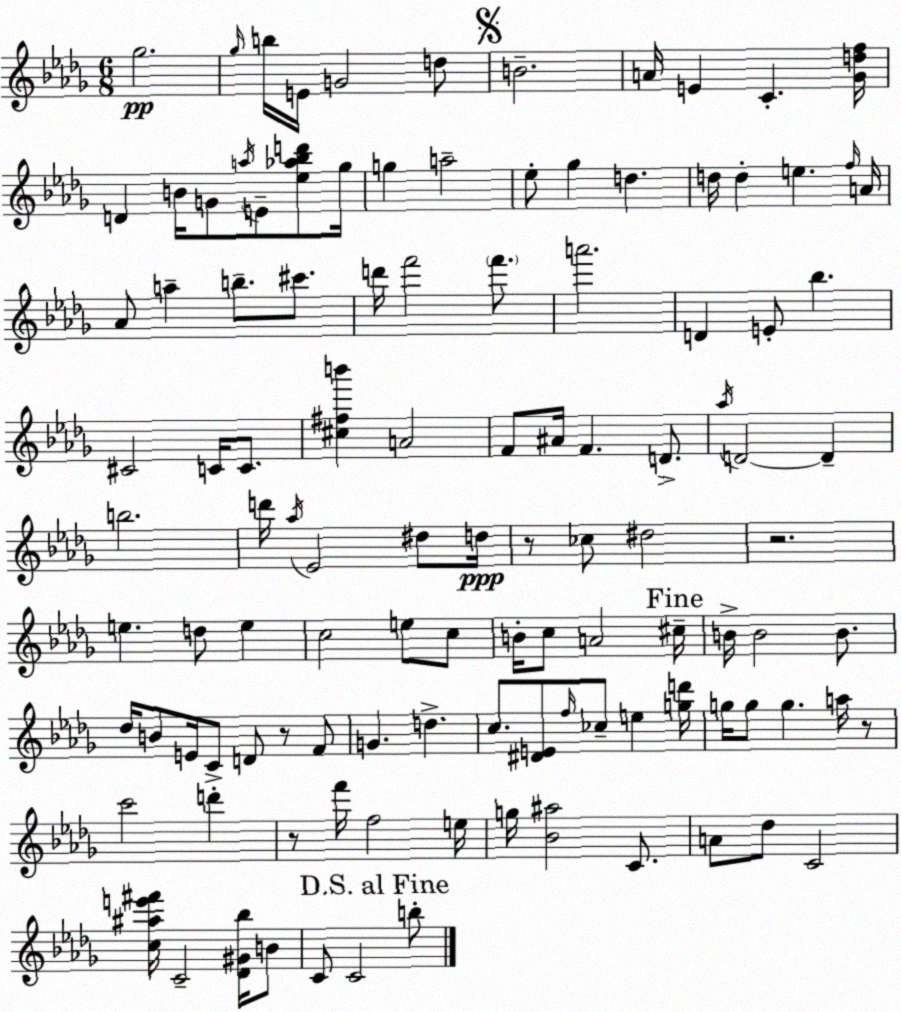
X:1
T:
M:6/8
L:1/8
K:Bbm
!pp!g6 | {g/2} =b/2 =E/2 =G4 =d !segno!| !tenuto!=B6 | =A/2 =E2 .C3 [G=df]/2 |
=D2 =B/2 =G {/=a/2} !tenuto!=E [_e_a_b=d'] _g/2 | =g2 !tenuto!=a4 | .e g2 =d3 | =d/2 .=d2 =e3 {f/2} =A/2 |
A !tenuto!=a2 !tenuto!=b3/2 ^c'3/2 | =d'/2 f'4 f'3/2 | =a'6 | =D2 .=E b3 |
^C4 =C/2 =C3/2 | [^c^f=b']2 =A4 | F ^A/2 F3 !accent!=D3/2 | {/a/2} =D4- !tenuto!=D2 |
=b6 | =d'/2 {/a/2} E4 ^d !ppp!=d/2 | z _c ^d4 | z6 |
=e3 =d =e2 | c4 =e c | .=B/2 c =A4 !tenuto!^c/2 "^Fine"| !accent!=B/2 =B4 =B3/2 |
d/2 =B =E/2 !accent!C =D z F | =G3 !accent!=d3 | c3/2 [^D=E] {f/2} !tenuto!_c =e2 [=g=d']/2 | =g/2 =g =g3 =a/2 z |
c'4 .=d'2 | z f'/2 f4 =e/2 | =g/2 [B^a]4 C3/2 | =A d C4 |
[c^a=e'^f']/2 !tenuto!C4 [D^Gb]/2 =B | C C4 .=b "^D.S. al Fine"|]